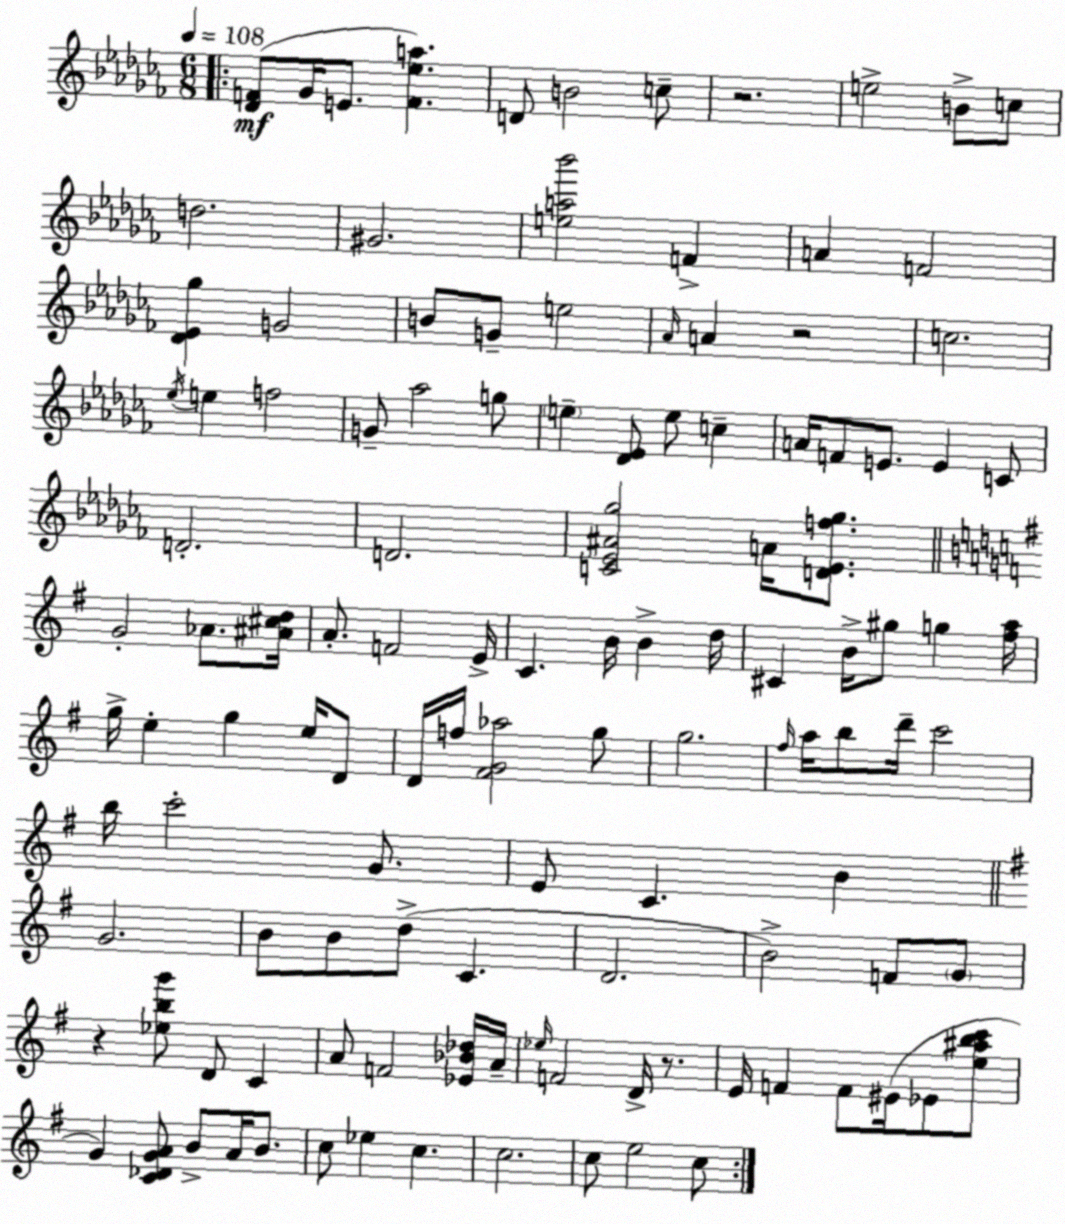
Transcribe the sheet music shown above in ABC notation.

X:1
T:
M:6/8
L:1/8
Q:1/4=108
K:Abm
|: (!mf![D=F] G/2 =E3/2 [=F_e=a]3) | =D =B4 !tenuto!=c | z6 | !accent!=e4 !accent!=B =c |
=d6 | ^G6 | [=e=ab']4 !accent!=F2 | =A2 =F4 |
[DEg]2 =G4 | =B !tenuto!=G =e4 | {A/2} =A2 z4 | =c6 |
{/e/2} =e2 =f4 | !tenuto!=G a4 =g | !tenuto!=e2 [D_E] =e !tenuto!=c2 | =A/2 =F =E3/2 =E2 =C |
.=D6 | =D6 | [=CE^Ag]4 =A/2 [=DE=fg]3/2 ||
K:G
.G4 _A3/2 [^A^cd]/2 | .A3/2 =F4 !accent!E/2 | C3 B/2 !accent!B2 d/2 | ^C2 !accent!B/2 ^g =g2 [fa]/2 |
!accent!g/2 .e2 g2 e/2 D | D/2 =f/2 [^FG_a]4 g | g6 | {f/2} a/2 b !tenuto!d'/2 c'4 |
b/2 .c'4 G3/2 | E C3 B2 ||
K:G
G6 | B B (!accent!d C3 | D6 | !accent!B4) =F G |
z2 [_ebg'] D C2 | A =F4 [_E_B_d]/2 !tenuto!A/2 | {_e/2} =F4 !accent!D/2 z3/2 | E/2 =F2 =F (^E/2 _E [=e^abc'] |
G2) [C_DGA] !accent!B A/2 B3/2 | c _e2 c3 | c6 | c e4 c :|